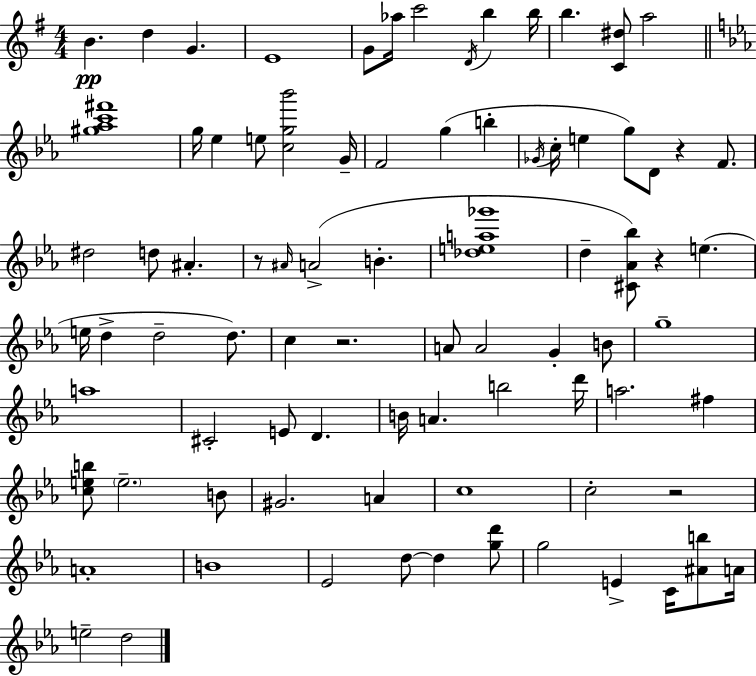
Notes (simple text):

B4/q. D5/q G4/q. E4/w G4/e Ab5/s C6/h {D4/s} B5/q B5/s B5/q. [C4,D#5]/e A5/h [G#5,Ab5,C6,F#6]/w G5/s Eb5/q E5/e [C5,G5,Bb6]/h G4/s F4/h G5/q B5/q {Gb4/s} C5/s E5/q G5/e D4/e R/q F4/e. D#5/h D5/e A#4/q. R/e {A#4/s} A4/h B4/q. [Db5,E5,A5,Gb6]/w D5/q [C#4,Ab4,Bb5]/e R/q E5/q. E5/s D5/q D5/h D5/e. C5/q R/h. A4/e A4/h G4/q B4/e G5/w A5/w C#4/h E4/e D4/q. B4/s A4/q. B5/h D6/s A5/h. F#5/q [C5,E5,B5]/e E5/h. B4/e G#4/h. A4/q C5/w C5/h R/h A4/w B4/w Eb4/h D5/e D5/q [G5,D6]/e G5/h E4/q C4/s [A#4,B5]/e A4/s E5/h D5/h